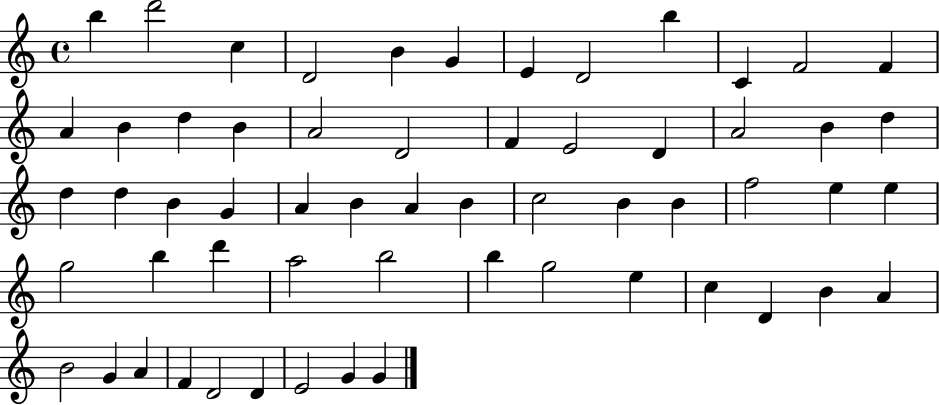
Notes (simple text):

B5/q D6/h C5/q D4/h B4/q G4/q E4/q D4/h B5/q C4/q F4/h F4/q A4/q B4/q D5/q B4/q A4/h D4/h F4/q E4/h D4/q A4/h B4/q D5/q D5/q D5/q B4/q G4/q A4/q B4/q A4/q B4/q C5/h B4/q B4/q F5/h E5/q E5/q G5/h B5/q D6/q A5/h B5/h B5/q G5/h E5/q C5/q D4/q B4/q A4/q B4/h G4/q A4/q F4/q D4/h D4/q E4/h G4/q G4/q